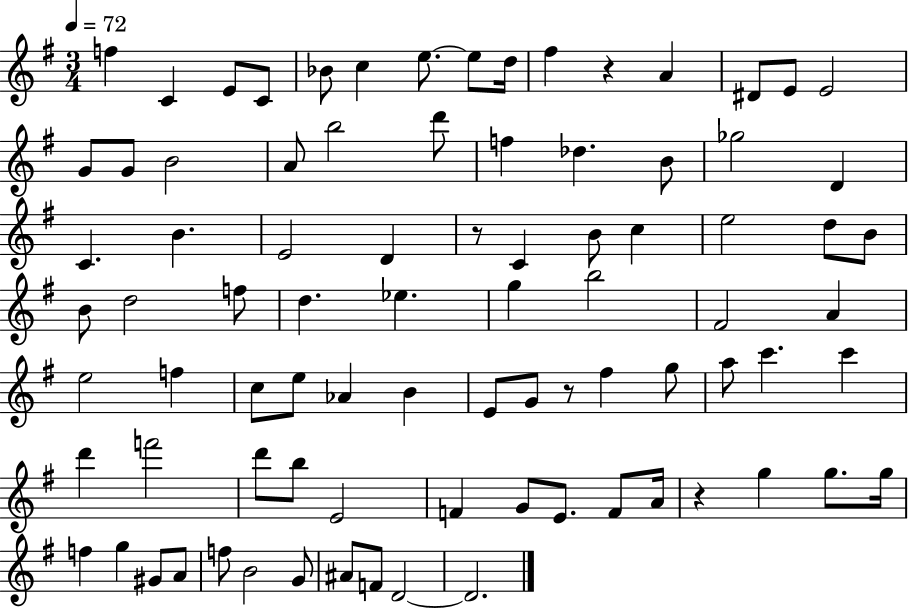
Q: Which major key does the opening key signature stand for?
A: G major